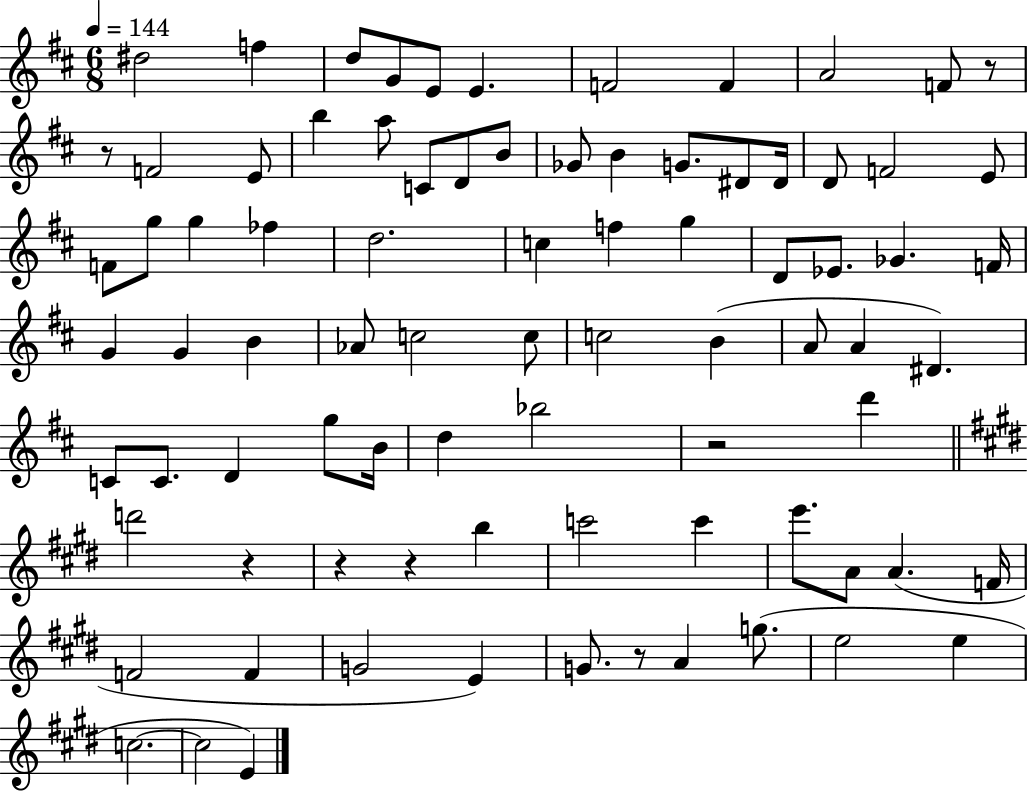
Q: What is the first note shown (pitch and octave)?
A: D#5